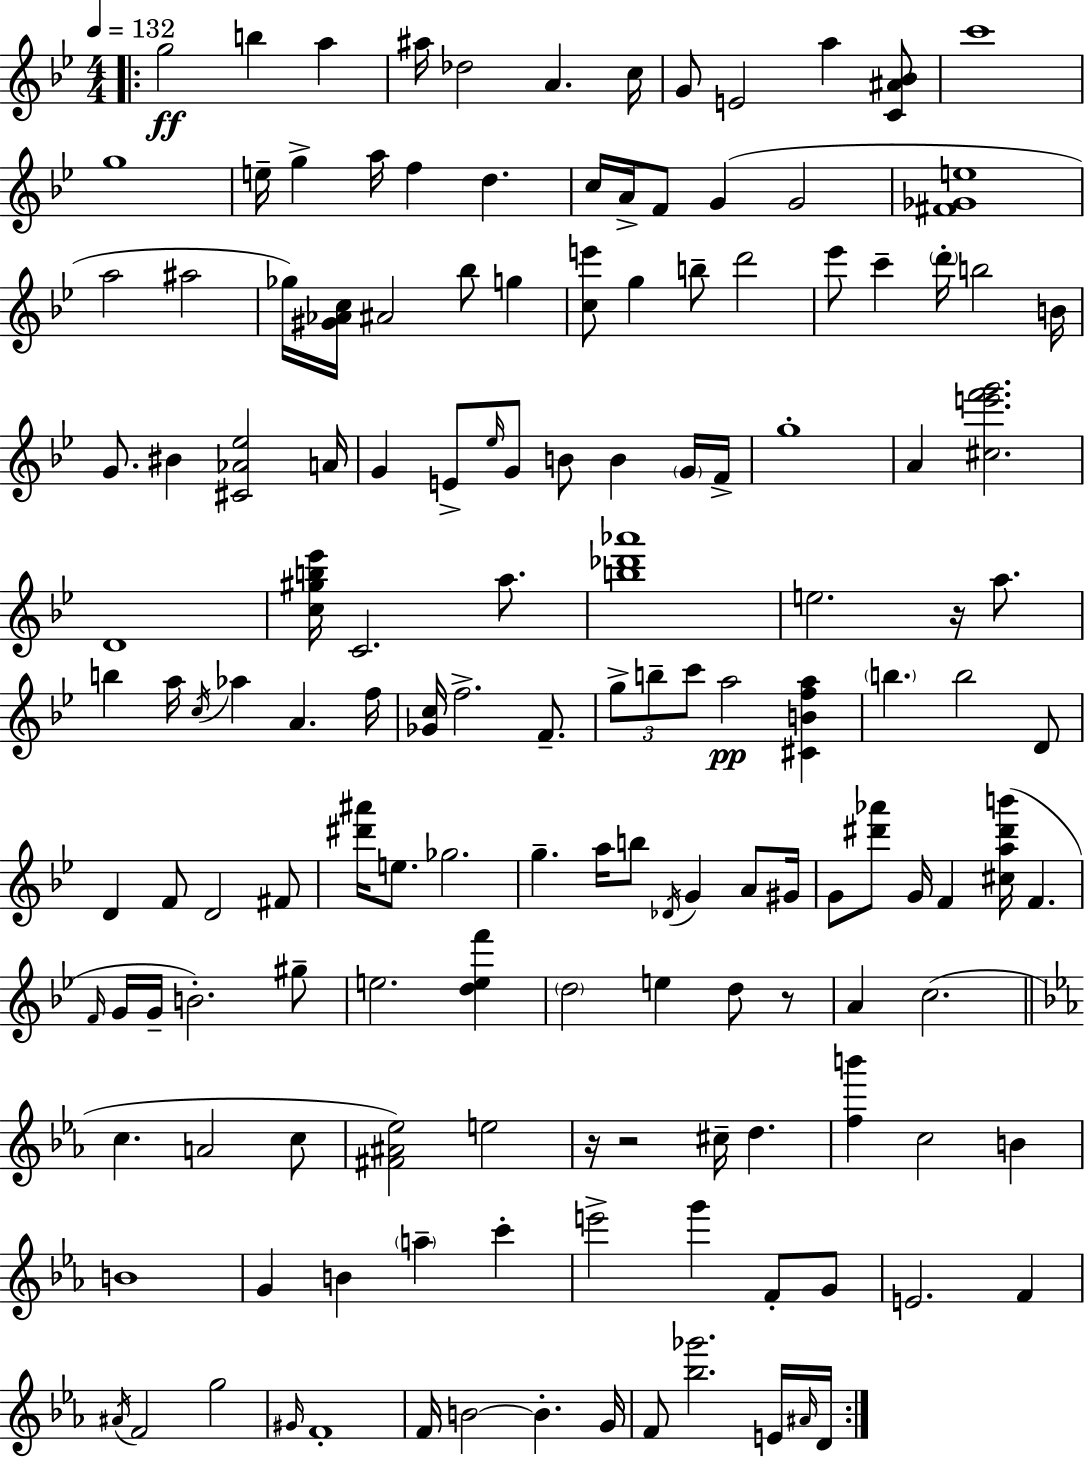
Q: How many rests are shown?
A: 4